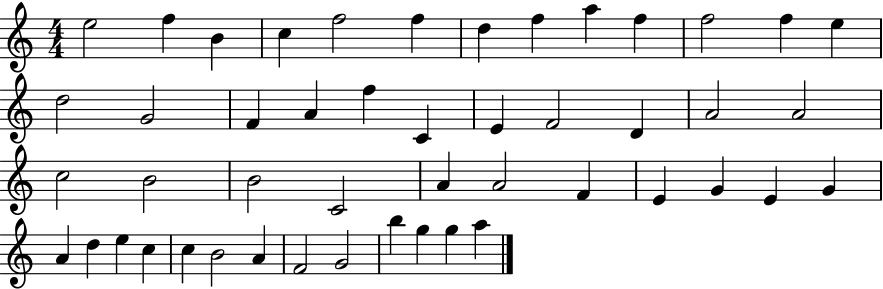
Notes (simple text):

E5/h F5/q B4/q C5/q F5/h F5/q D5/q F5/q A5/q F5/q F5/h F5/q E5/q D5/h G4/h F4/q A4/q F5/q C4/q E4/q F4/h D4/q A4/h A4/h C5/h B4/h B4/h C4/h A4/q A4/h F4/q E4/q G4/q E4/q G4/q A4/q D5/q E5/q C5/q C5/q B4/h A4/q F4/h G4/h B5/q G5/q G5/q A5/q